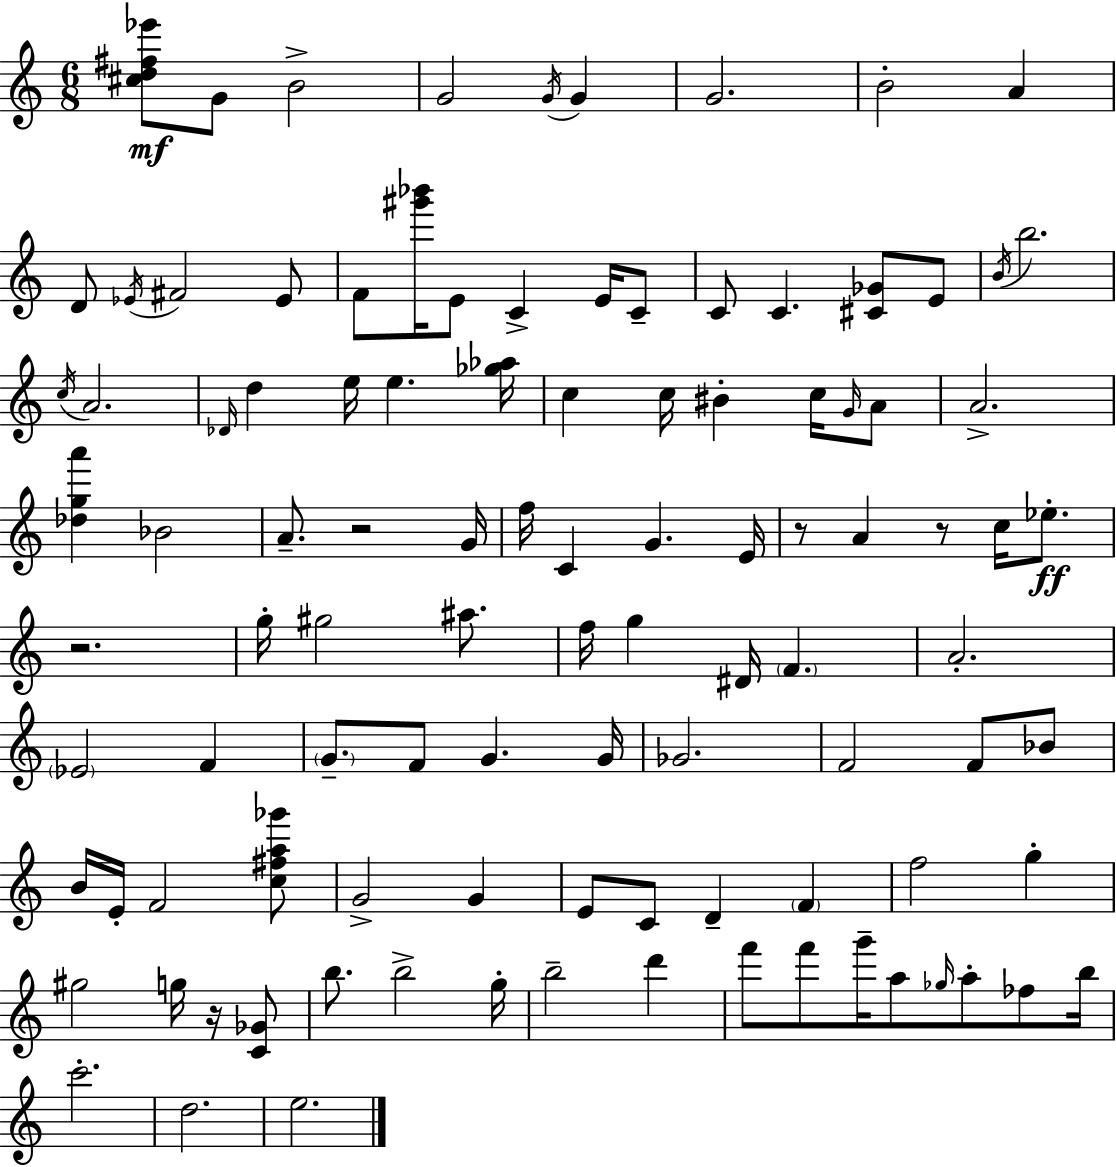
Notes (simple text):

[C#5,D5,F#5,Eb6]/e G4/e B4/h G4/h {G4/s} G4/q G4/h. B4/h A4/q D4/e {Eb4/s} F#4/h Eb4/e F4/e [G#6,Bb6]/s E4/e C4/q E4/s C4/e C4/e C4/q. [C#4,Gb4]/e E4/e {B4/s} B5/h. {C5/s} A4/h. {Db4/s} D5/q E5/s E5/q. [Gb5,Ab5]/s C5/q C5/s B#4/q C5/s {G4/s} A4/e A4/h. [Db5,G5,A6]/q Bb4/h A4/e. R/h G4/s F5/s C4/q G4/q. E4/s R/e A4/q R/e C5/s Eb5/e. R/h. G5/s G#5/h A#5/e. F5/s G5/q D#4/s F4/q. A4/h. Eb4/h F4/q G4/e. F4/e G4/q. G4/s Gb4/h. F4/h F4/e Bb4/e B4/s E4/s F4/h [C5,F#5,A5,Gb6]/e G4/h G4/q E4/e C4/e D4/q F4/q F5/h G5/q G#5/h G5/s R/s [C4,Gb4]/e B5/e. B5/h G5/s B5/h D6/q F6/e F6/e G6/s A5/e {Gb5/s} A5/e Fb5/e B5/s C6/h. D5/h. E5/h.